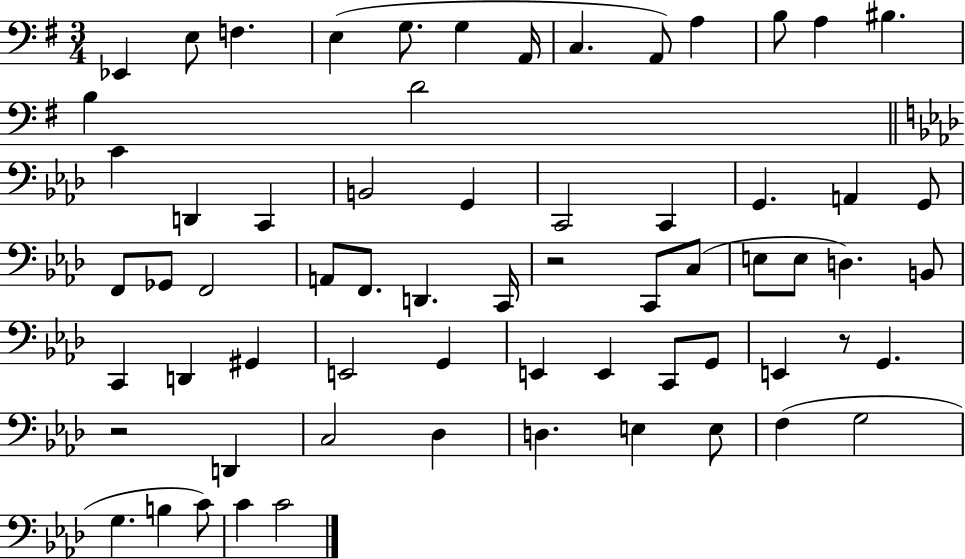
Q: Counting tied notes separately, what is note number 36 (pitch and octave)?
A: E3